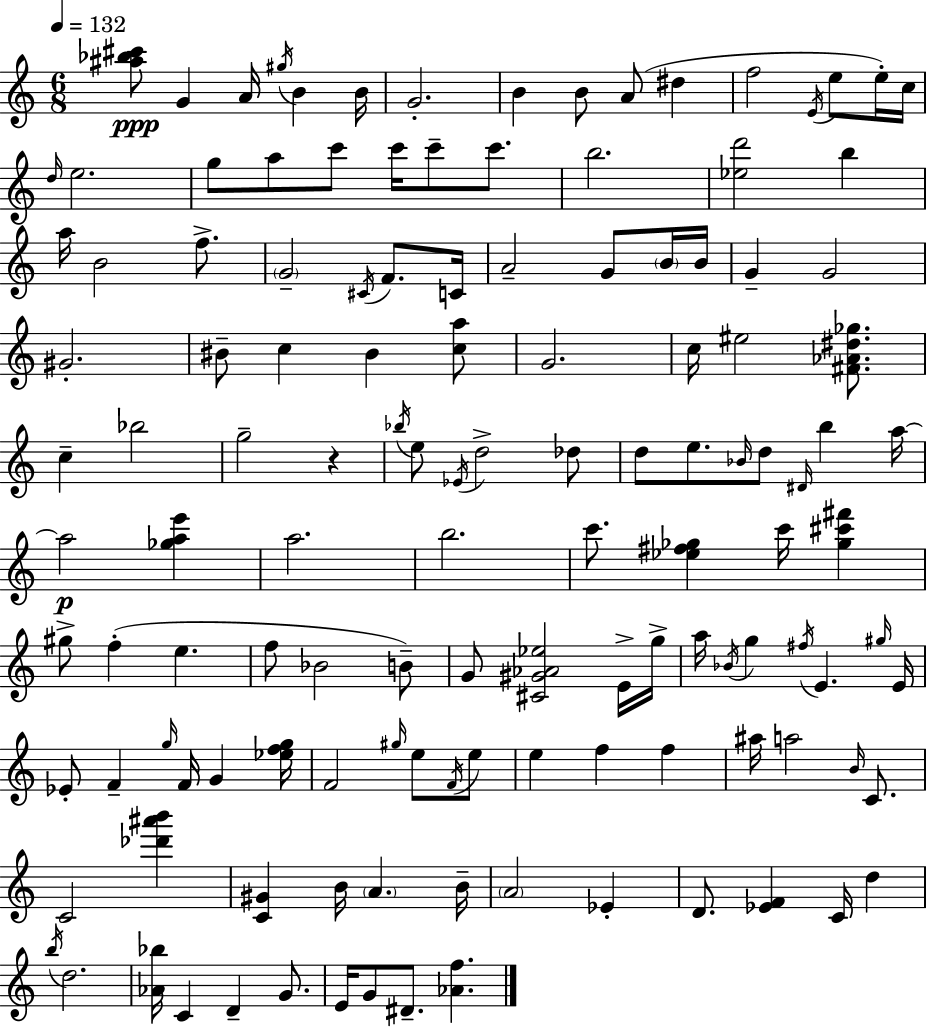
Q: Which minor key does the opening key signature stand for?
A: A minor